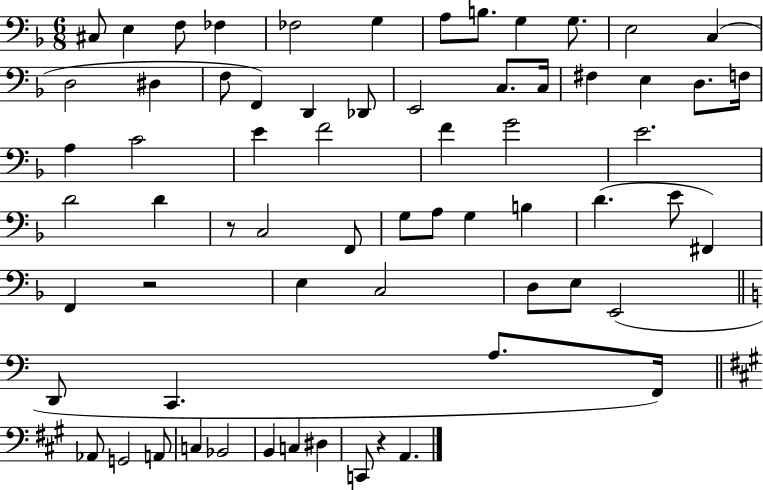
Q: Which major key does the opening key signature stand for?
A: F major